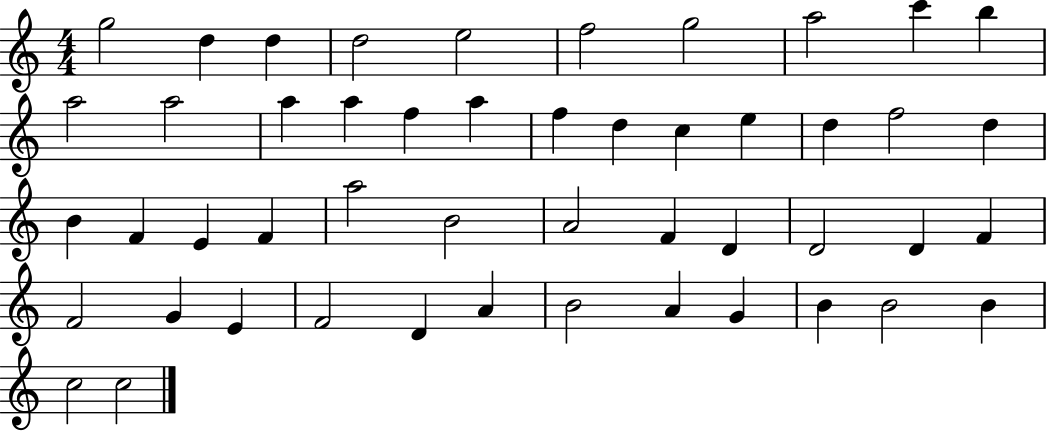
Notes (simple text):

G5/h D5/q D5/q D5/h E5/h F5/h G5/h A5/h C6/q B5/q A5/h A5/h A5/q A5/q F5/q A5/q F5/q D5/q C5/q E5/q D5/q F5/h D5/q B4/q F4/q E4/q F4/q A5/h B4/h A4/h F4/q D4/q D4/h D4/q F4/q F4/h G4/q E4/q F4/h D4/q A4/q B4/h A4/q G4/q B4/q B4/h B4/q C5/h C5/h